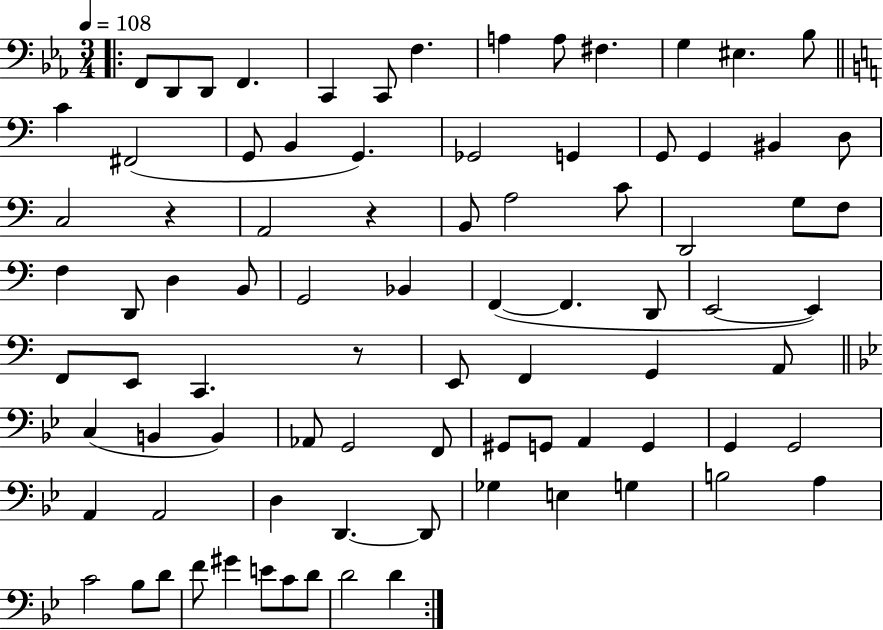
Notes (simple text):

F2/e D2/e D2/e F2/q. C2/q C2/e F3/q. A3/q A3/e F#3/q. G3/q E#3/q. Bb3/e C4/q F#2/h G2/e B2/q G2/q. Gb2/h G2/q G2/e G2/q B#2/q D3/e C3/h R/q A2/h R/q B2/e A3/h C4/e D2/h G3/e F3/e F3/q D2/e D3/q B2/e G2/h Bb2/q F2/q F2/q. D2/e E2/h E2/q F2/e E2/e C2/q. R/e E2/e F2/q G2/q A2/e C3/q B2/q B2/q Ab2/e G2/h F2/e G#2/e G2/e A2/q G2/q G2/q G2/h A2/q A2/h D3/q D2/q. D2/e Gb3/q E3/q G3/q B3/h A3/q C4/h Bb3/e D4/e F4/e G#4/q E4/e C4/e D4/e D4/h D4/q